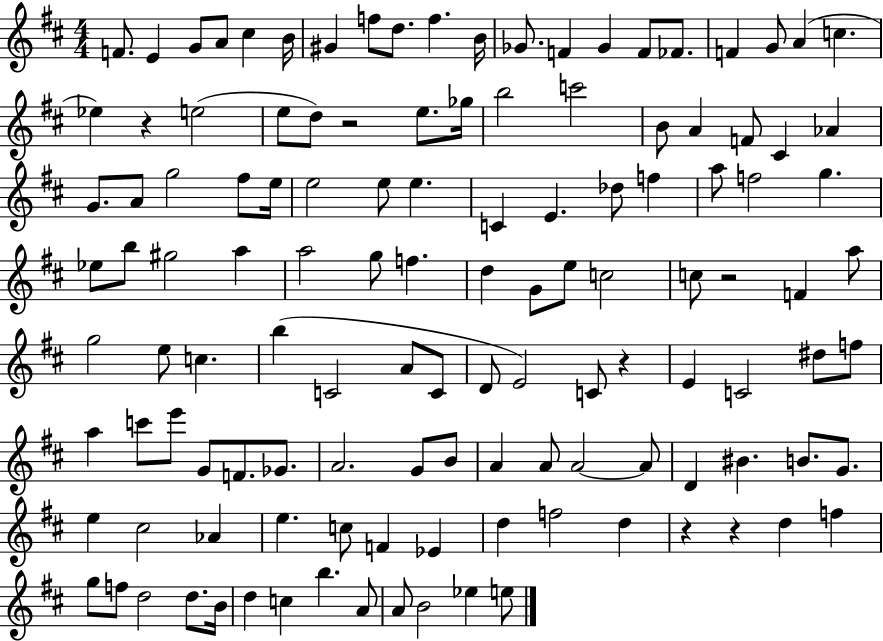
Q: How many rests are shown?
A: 6